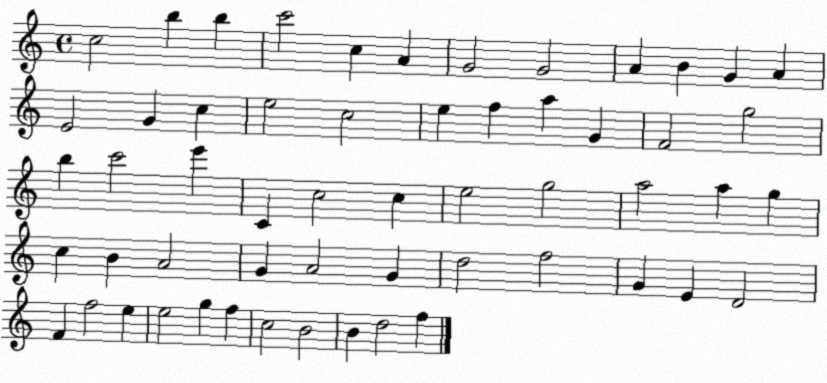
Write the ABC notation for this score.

X:1
T:
M:C
L:1/8
K:C
c4 b2 b2 | c'4 c2 A2 | G4 G4 | A2 B2 G2 A2 |
E4 G2 c2 | e4 c4 | e2 f2 a2 G2 | F4 g4 |
b2 c'4 e'2 | C2 c4 c2 | e4 g4 | a4 a2 g2 |
c2 B2 A4 | G2 A4 G2 | d4 f4 | G2 E2 D4 |
F2 f4 e2 | e4 g2 f2 | c4 B4 | B2 d4 f2 |]